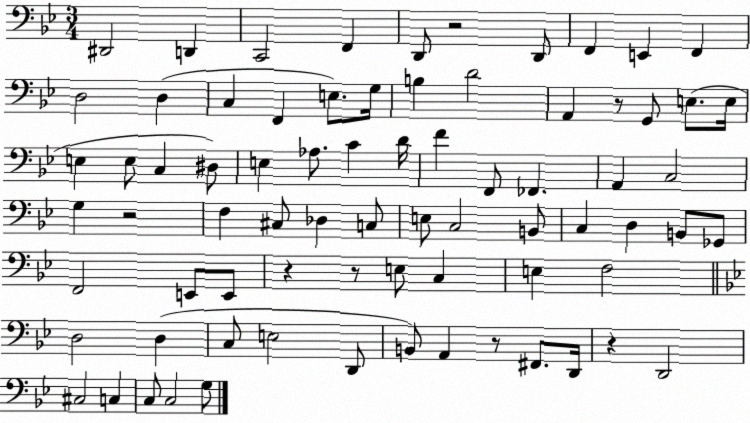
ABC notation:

X:1
T:
M:3/4
L:1/8
K:Bb clef=bass
^D,,4 =D,,2 | C,,4 F,,2 | D,, z4 D,, | F,,2 =E,,2 F,,2 |
D,4 (D,2 | C,2 F,,2 =E,3/2) G,/2 | =B,2 D4 | A,,2 z G,, (=E,3/2 =E,/2 |
=E,2 =E, C,2 ^D,) | =E,2 _A,3/2 C2 D/2 | F2 F,, _F,,3 | A,,2 C,4 |
G,2 z4 | F,2 ^C, _D,2 =C, | =E, C,4 =B,, | C,2 D,2 =B,, _G,, |
F,,4 =E,, =E,, | z2 z =E, C,2 | =E,2 F,4 ||
K:Gm clef=bass
D,4 (D,2 | C, =E,4 D,, | =B,,) A,,2 z ^F,,3/2 D,,/2 | z2 D,,4 |
^C,4 =C,2 | C, C,4 G, |]